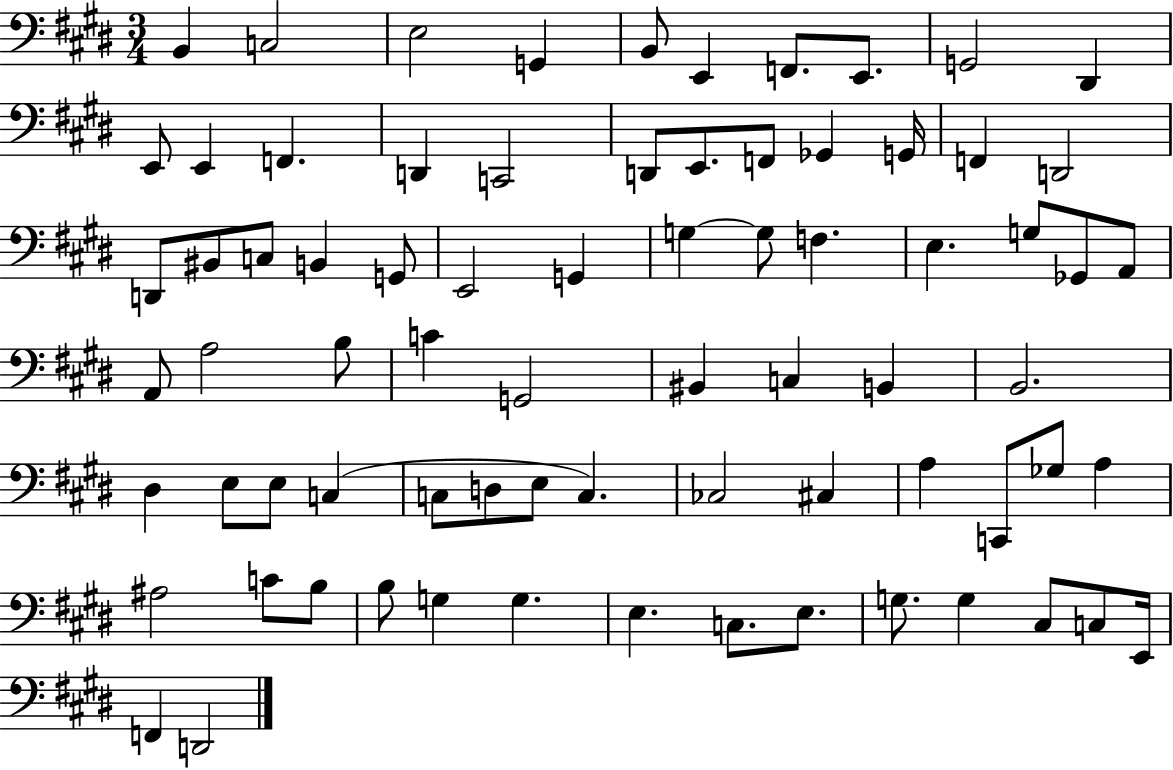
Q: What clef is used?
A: bass